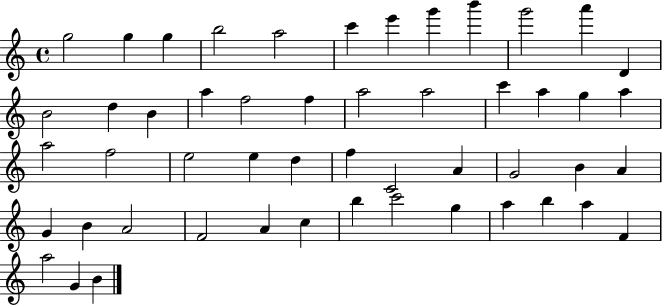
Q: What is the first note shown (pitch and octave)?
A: G5